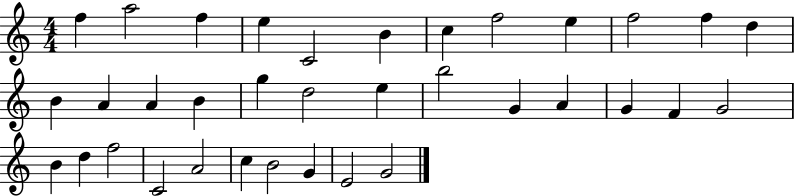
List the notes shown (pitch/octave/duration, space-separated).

F5/q A5/h F5/q E5/q C4/h B4/q C5/q F5/h E5/q F5/h F5/q D5/q B4/q A4/q A4/q B4/q G5/q D5/h E5/q B5/h G4/q A4/q G4/q F4/q G4/h B4/q D5/q F5/h C4/h A4/h C5/q B4/h G4/q E4/h G4/h